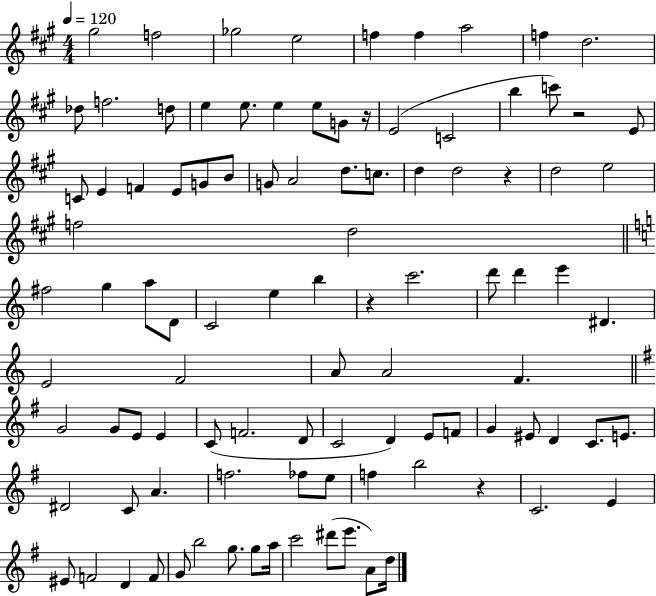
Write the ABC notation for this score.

X:1
T:
M:4/4
L:1/8
Q:1/4=120
K:A
g4 =f4 | _g4 e4 | =f2 =f2 a4 | =f2 d6 |
_d =f6 =d | e2 e3/2 e2 e =G z/2 | (E4 =C4 | b2 =c') z4 E |
=C E2 =F2 E =G B | =G A4 d3/2 =c3/2 | d2 d4 z2 | d4 e4 |
=f4 d4 ||
K:C
^f4 g2 a D | C4 e2 b2 | z2 c'6 | d' d'2 e'2 ^D3 |
E4 F4 | A A4 F3 ||
K:Em
G4 G E E2 | (C =F6 D | C4 D2) E =F | G2 ^E D2 C3/2 =E3/2 |
^D4 C A3 | =f6 _f e | =f2 b4 z2 | C6 E2 |
^E =F4 D2 =F | G b4 g3/2 g a/2 | c'4 (^d' e'3/2 A) =d/2 |]